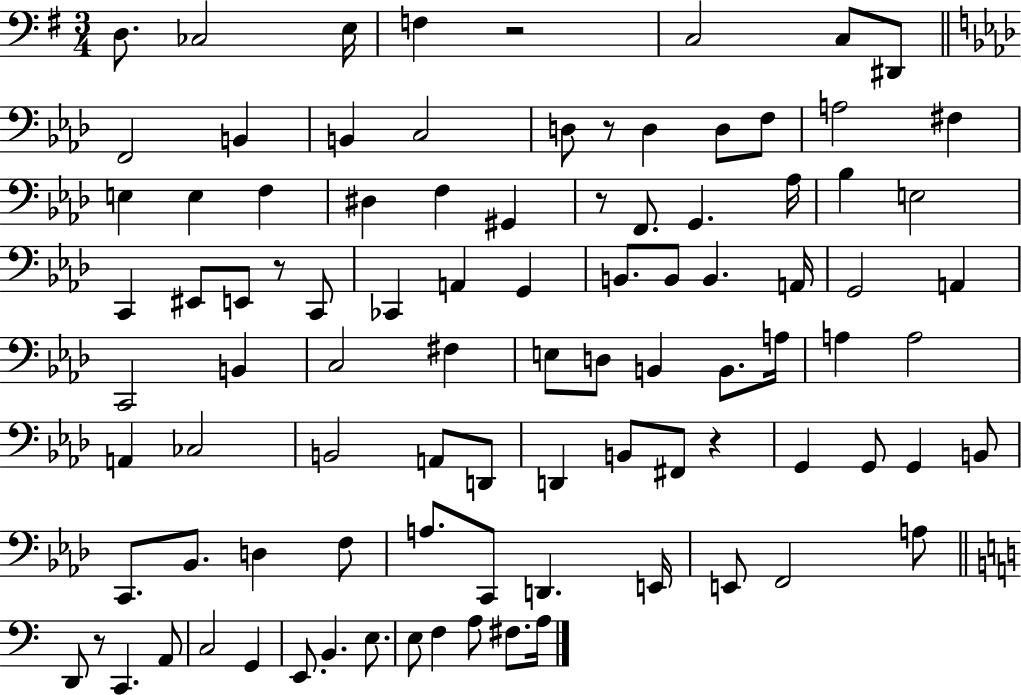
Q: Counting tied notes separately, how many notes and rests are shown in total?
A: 94